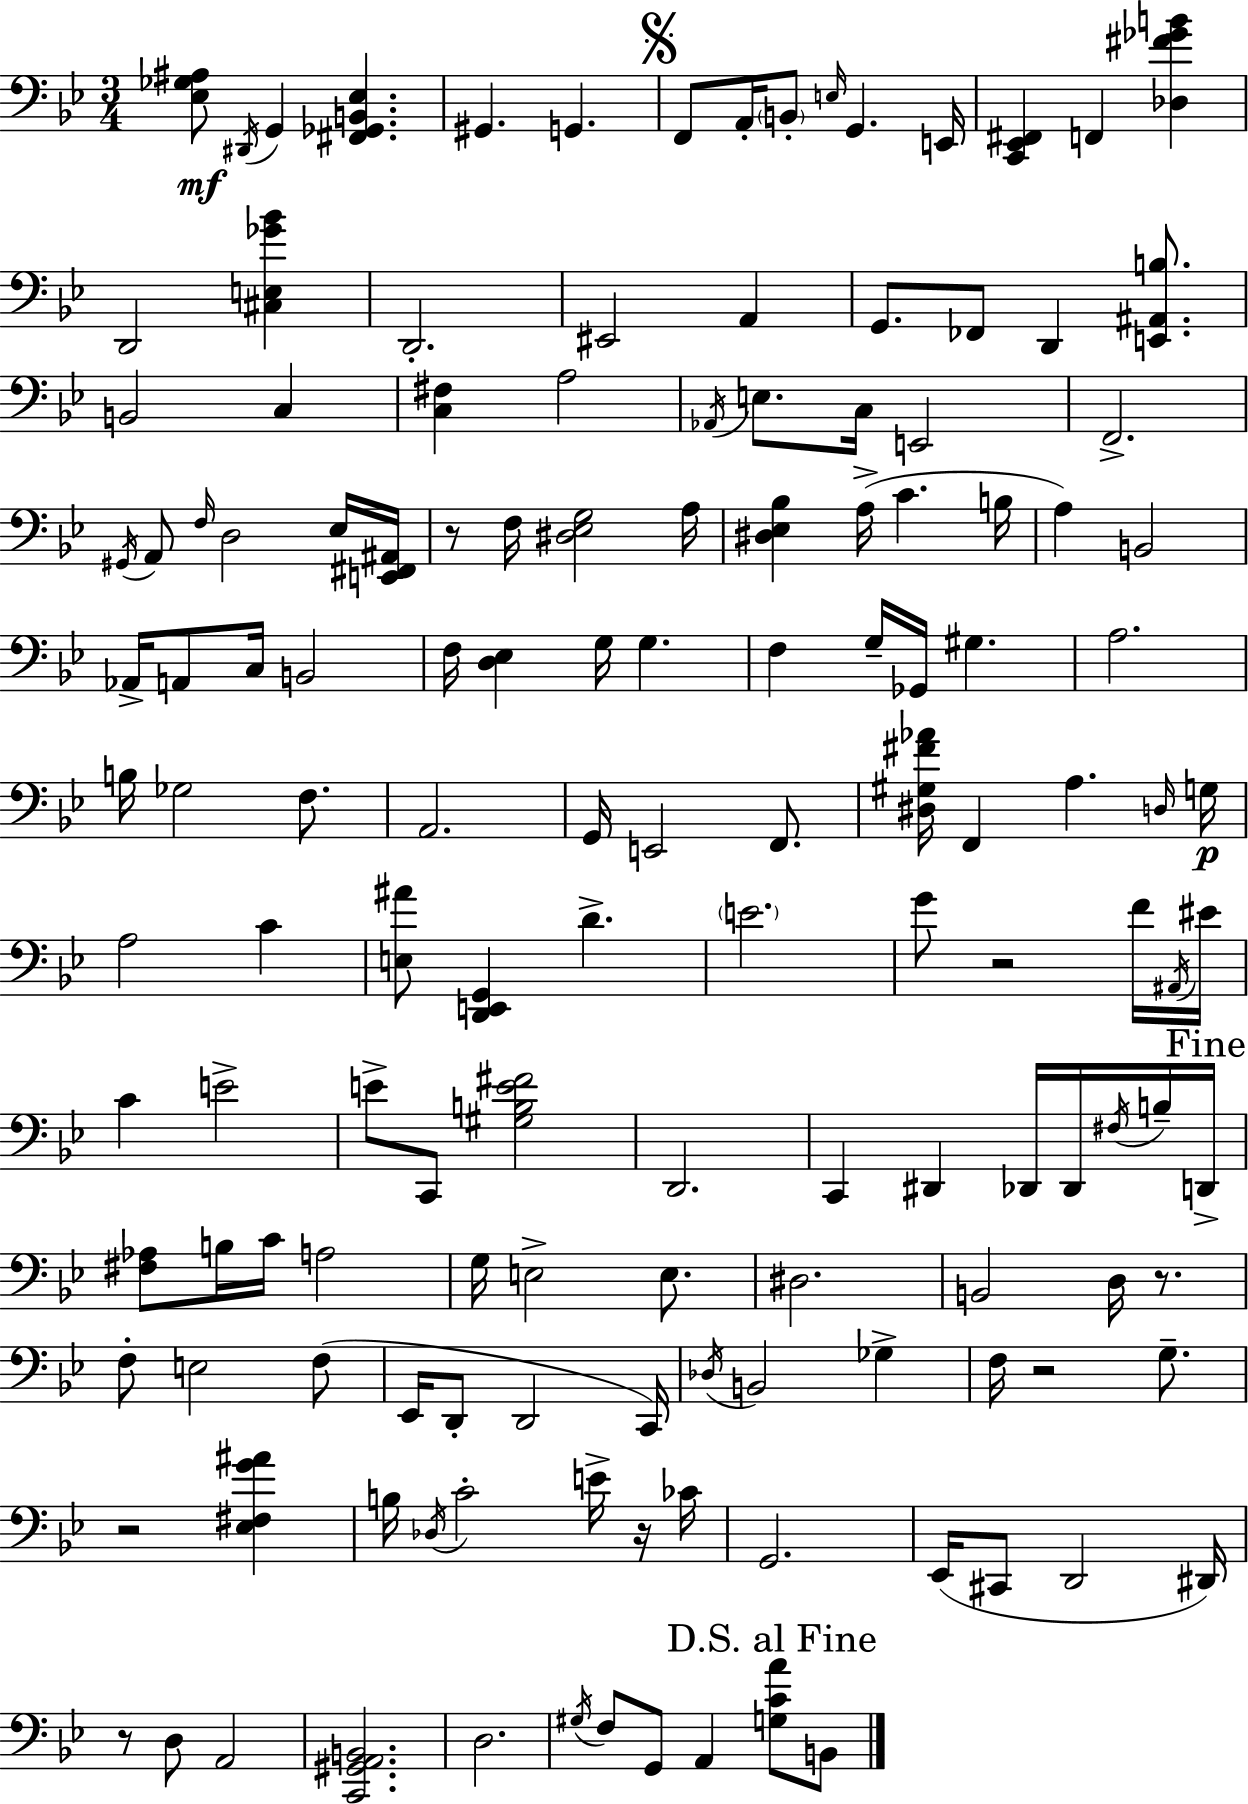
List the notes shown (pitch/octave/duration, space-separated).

[Eb3,Gb3,A#3]/e {D#2/s} G2/q [F#2,Gb2,B2,Eb3]/q. G#2/q. G2/q. F2/e A2/s B2/e {E3/s} G2/q. E2/s [C2,Eb2,F#2]/q F2/q [Db3,F#4,Gb4,B4]/q D2/h [C#3,E3,Gb4,Bb4]/q D2/h. E#2/h A2/q G2/e. Fb2/e D2/q [E2,A#2,B3]/e. B2/h C3/q [C3,F#3]/q A3/h {Ab2/s} E3/e. C3/s E2/h F2/h. {G#2/s} A2/e {F3/s} D3/h Eb3/s [E2,F#2,A#2]/s R/e F3/s [D#3,Eb3,G3]/h A3/s [D#3,Eb3,Bb3]/q A3/s C4/q. B3/s A3/q B2/h Ab2/s A2/e C3/s B2/h F3/s [D3,Eb3]/q G3/s G3/q. F3/q G3/s Gb2/s G#3/q. A3/h. B3/s Gb3/h F3/e. A2/h. G2/s E2/h F2/e. [D#3,G#3,F#4,Ab4]/s F2/q A3/q. {D3/s} G3/s A3/h C4/q [E3,A#4]/e [D2,E2,G2]/q D4/q. E4/h. G4/e R/h F4/s {A#2/s} E#4/s C4/q E4/h E4/e C2/e [G#3,B3,E4,F#4]/h D2/h. C2/q D#2/q Db2/s Db2/s {F#3/s} B3/s D2/s [F#3,Ab3]/e B3/s C4/s A3/h G3/s E3/h E3/e. D#3/h. B2/h D3/s R/e. F3/e E3/h F3/e Eb2/s D2/e D2/h C2/s {Db3/s} B2/h Gb3/q F3/s R/h G3/e. R/h [Eb3,F#3,G4,A#4]/q B3/s {Db3/s} C4/h E4/s R/s Cb4/s G2/h. Eb2/s C#2/e D2/h D#2/s R/e D3/e A2/h [C2,G#2,A2,B2]/h. D3/h. {G#3/s} F3/e G2/e A2/q [G3,C4,A4]/e B2/e